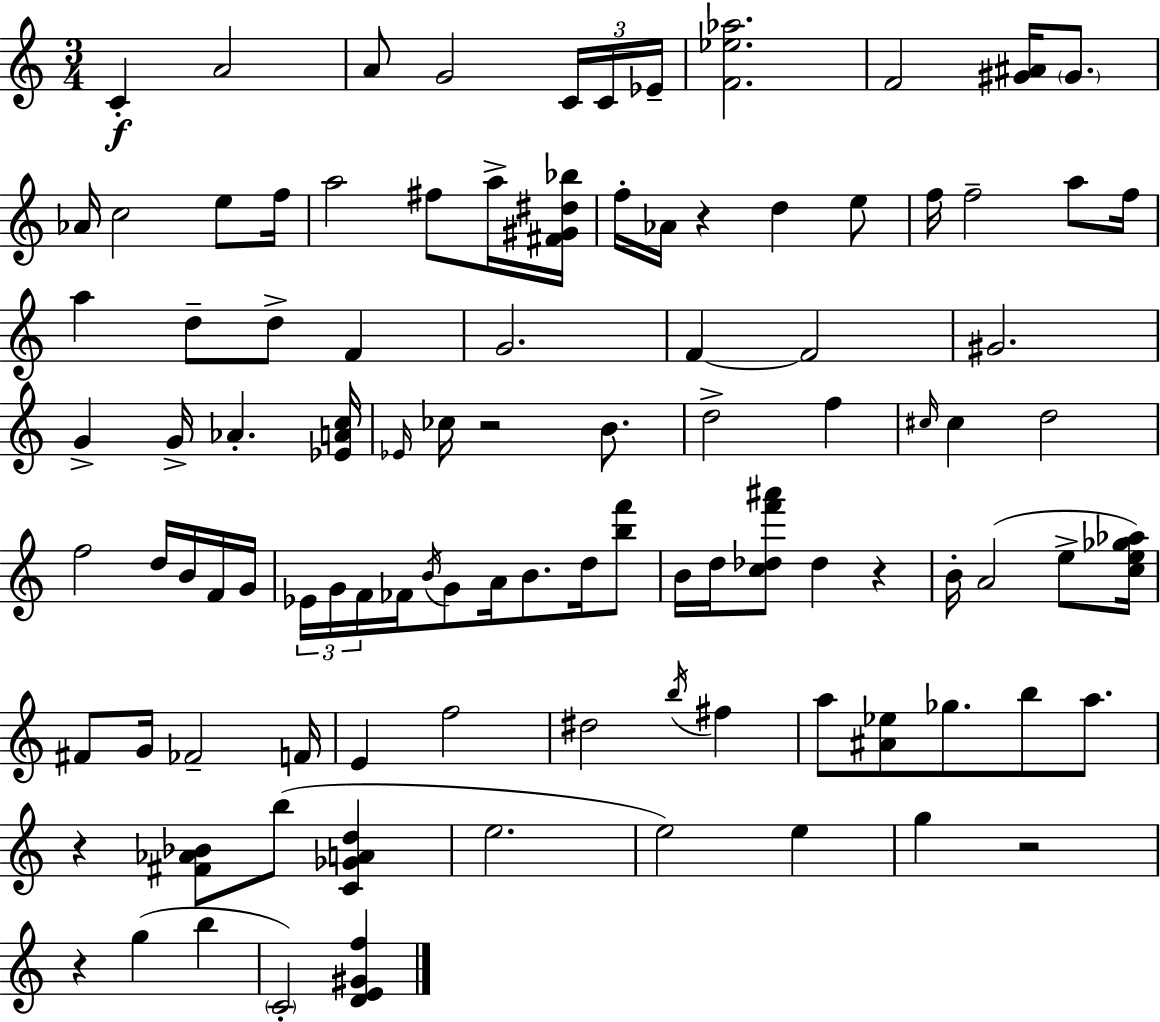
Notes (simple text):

C4/q A4/h A4/e G4/h 3(C4/s C4/s Eb4/s) [F4,Eb5,Ab5]/h. F4/h [G#4,A#4]/s G#4/e. Ab4/s C5/h E5/e F5/s A5/h F#5/e A5/s [F#4,G#4,D#5,Bb5]/s F5/s Ab4/s R/q D5/q E5/e F5/s F5/h A5/e F5/s A5/q D5/e D5/e F4/q G4/h. F4/q F4/h G#4/h. G4/q G4/s Ab4/q. [Eb4,A4,C5]/s {Eb4/s} Cb5/s R/h B4/e. D5/h F5/q {C#5/s} C#5/q D5/h F5/h D5/s B4/s F4/s G4/s 3(Eb4/s G4/s F4/s) Fb4/s {B4/s} G4/e A4/s B4/e. D5/s [B5,F6]/e B4/s D5/s [C5,Db5,F6,A#6]/e Db5/q R/q B4/s A4/h E5/e [C5,E5,Gb5,Ab5]/s F#4/e G4/s Fb4/h F4/s E4/q F5/h D#5/h {B5/s} F#5/q A5/e [A#4,Eb5]/e Gb5/e. B5/e A5/e. R/q [F#4,Ab4,Bb4]/e B5/e [C4,Gb4,A4,D5]/q E5/h. E5/h E5/q G5/q R/h R/q G5/q B5/q C4/h [D4,E4,G#4,F5]/q